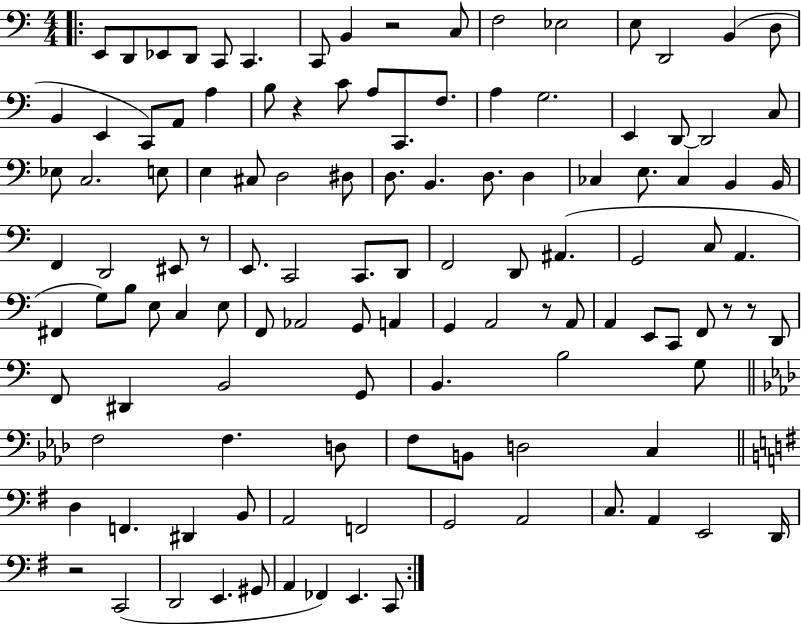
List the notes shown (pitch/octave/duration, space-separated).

E2/e D2/e Eb2/e D2/e C2/e C2/q. C2/e B2/q R/h C3/e F3/h Eb3/h E3/e D2/h B2/q D3/e B2/q E2/q C2/e A2/e A3/q B3/e R/q C4/e A3/e C2/e. F3/e. A3/q G3/h. E2/q D2/e D2/h C3/e Eb3/e C3/h. E3/e E3/q C#3/e D3/h D#3/e D3/e. B2/q. D3/e. D3/q Cb3/q E3/e. Cb3/q B2/q B2/s F2/q D2/h E#2/e R/e E2/e. C2/h C2/e. D2/e F2/h D2/e A#2/q. G2/h C3/e A2/q. F#2/q G3/e B3/e E3/e C3/q E3/e F2/e Ab2/h G2/e A2/q G2/q A2/h R/e A2/e A2/q E2/e C2/e F2/e R/e R/e D2/e F2/e D#2/q B2/h G2/e B2/q. B3/h G3/e F3/h F3/q. D3/e F3/e B2/e D3/h C3/q D3/q F2/q. D#2/q B2/e A2/h F2/h G2/h A2/h C3/e. A2/q E2/h D2/s R/h C2/h D2/h E2/q. G#2/e A2/q Fb2/q E2/q. C2/e